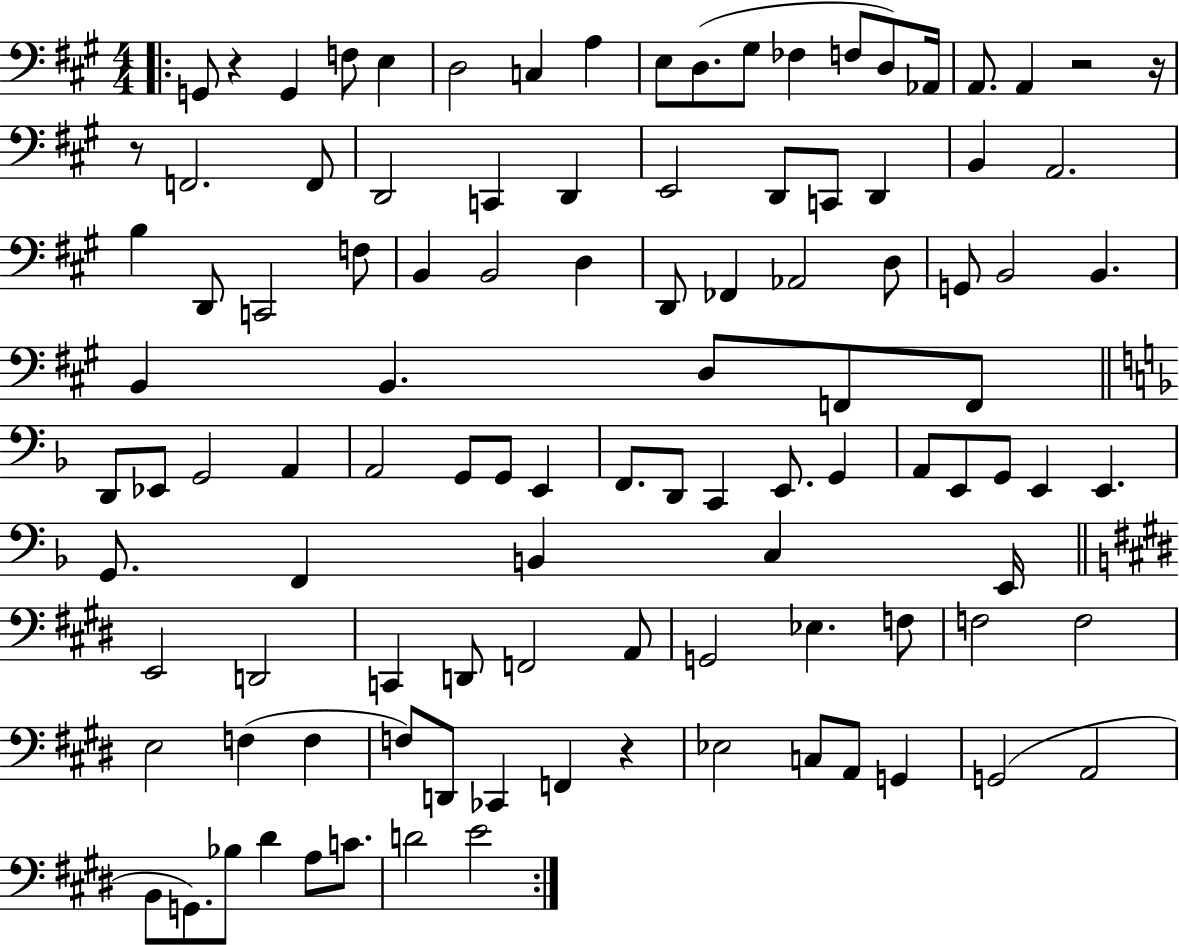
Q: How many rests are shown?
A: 5